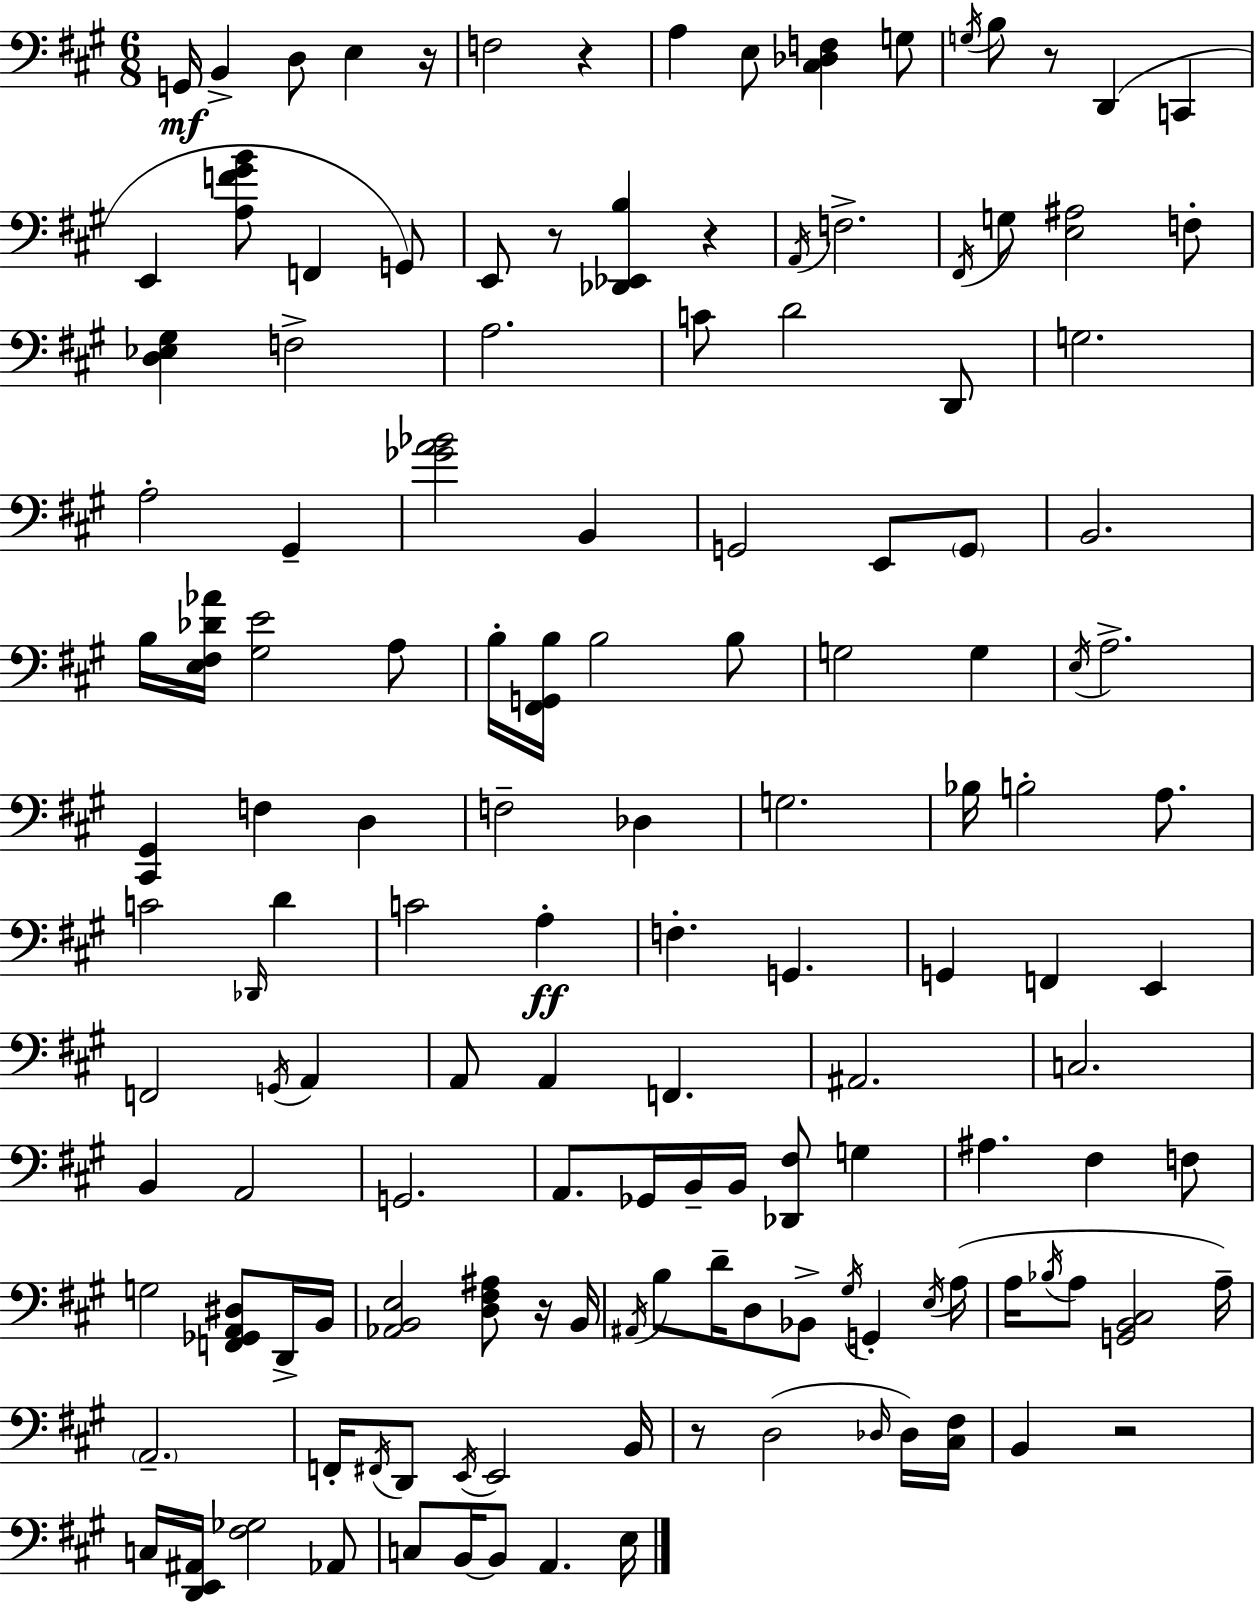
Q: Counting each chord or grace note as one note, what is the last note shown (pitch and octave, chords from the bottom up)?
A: E3